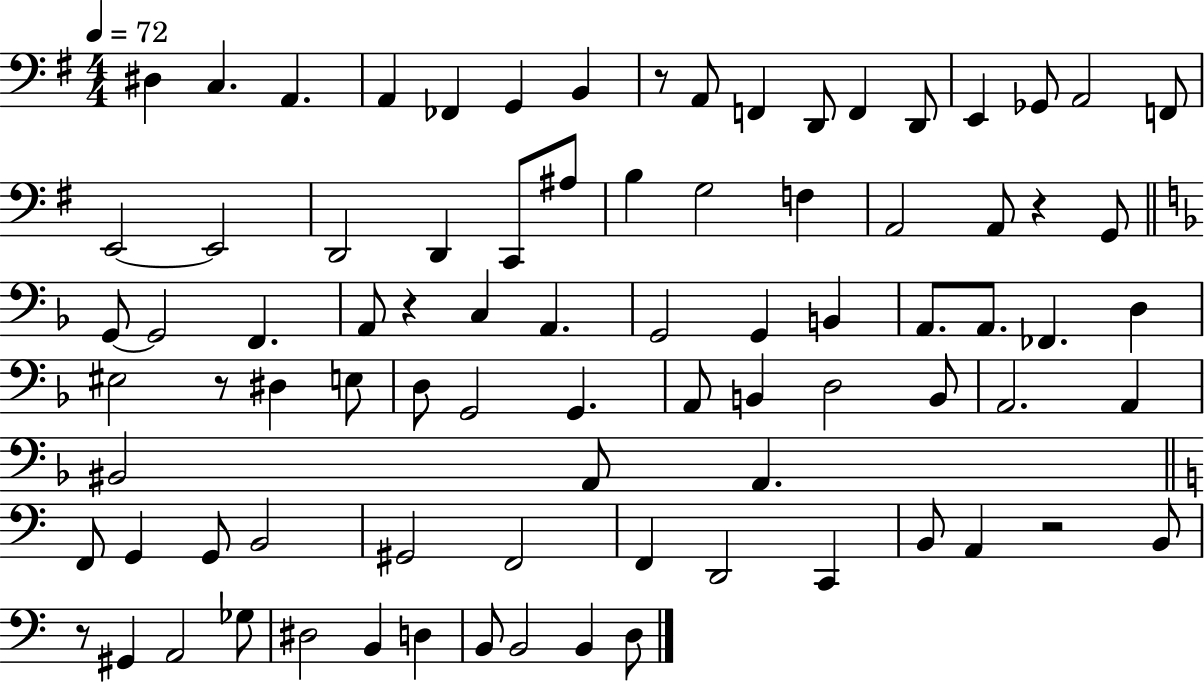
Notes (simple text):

D#3/q C3/q. A2/q. A2/q Fb2/q G2/q B2/q R/e A2/e F2/q D2/e F2/q D2/e E2/q Gb2/e A2/h F2/e E2/h E2/h D2/h D2/q C2/e A#3/e B3/q G3/h F3/q A2/h A2/e R/q G2/e G2/e G2/h F2/q. A2/e R/q C3/q A2/q. G2/h G2/q B2/q A2/e. A2/e. Fb2/q. D3/q E#3/h R/e D#3/q E3/e D3/e G2/h G2/q. A2/e B2/q D3/h B2/e A2/h. A2/q B#2/h A2/e A2/q. F2/e G2/q G2/e B2/h G#2/h F2/h F2/q D2/h C2/q B2/e A2/q R/h B2/e R/e G#2/q A2/h Gb3/e D#3/h B2/q D3/q B2/e B2/h B2/q D3/e